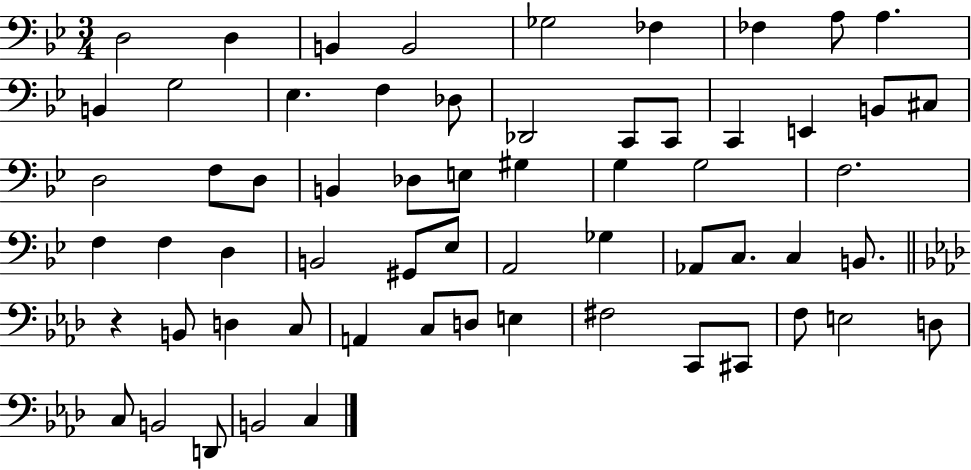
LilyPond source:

{
  \clef bass
  \numericTimeSignature
  \time 3/4
  \key bes \major
  d2 d4 | b,4 b,2 | ges2 fes4 | fes4 a8 a4. | \break b,4 g2 | ees4. f4 des8 | des,2 c,8 c,8 | c,4 e,4 b,8 cis8 | \break d2 f8 d8 | b,4 des8 e8 gis4 | g4 g2 | f2. | \break f4 f4 d4 | b,2 gis,8 ees8 | a,2 ges4 | aes,8 c8. c4 b,8. | \break \bar "||" \break \key aes \major r4 b,8 d4 c8 | a,4 c8 d8 e4 | fis2 c,8 cis,8 | f8 e2 d8 | \break c8 b,2 d,8 | b,2 c4 | \bar "|."
}